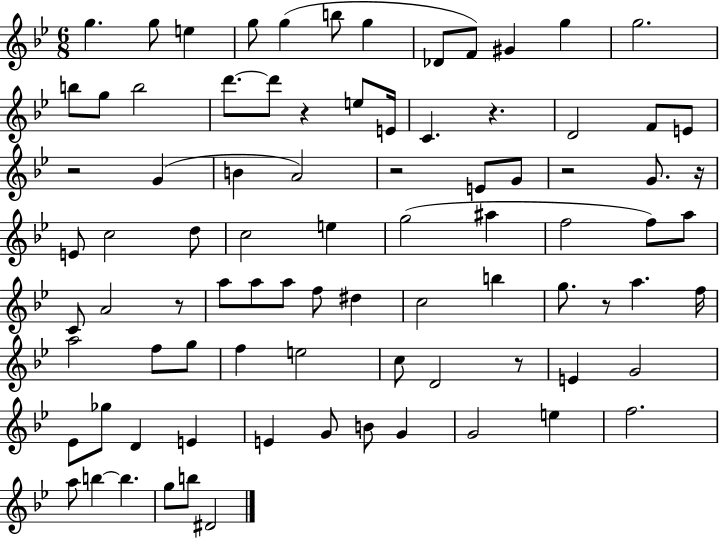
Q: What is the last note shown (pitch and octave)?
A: D#4